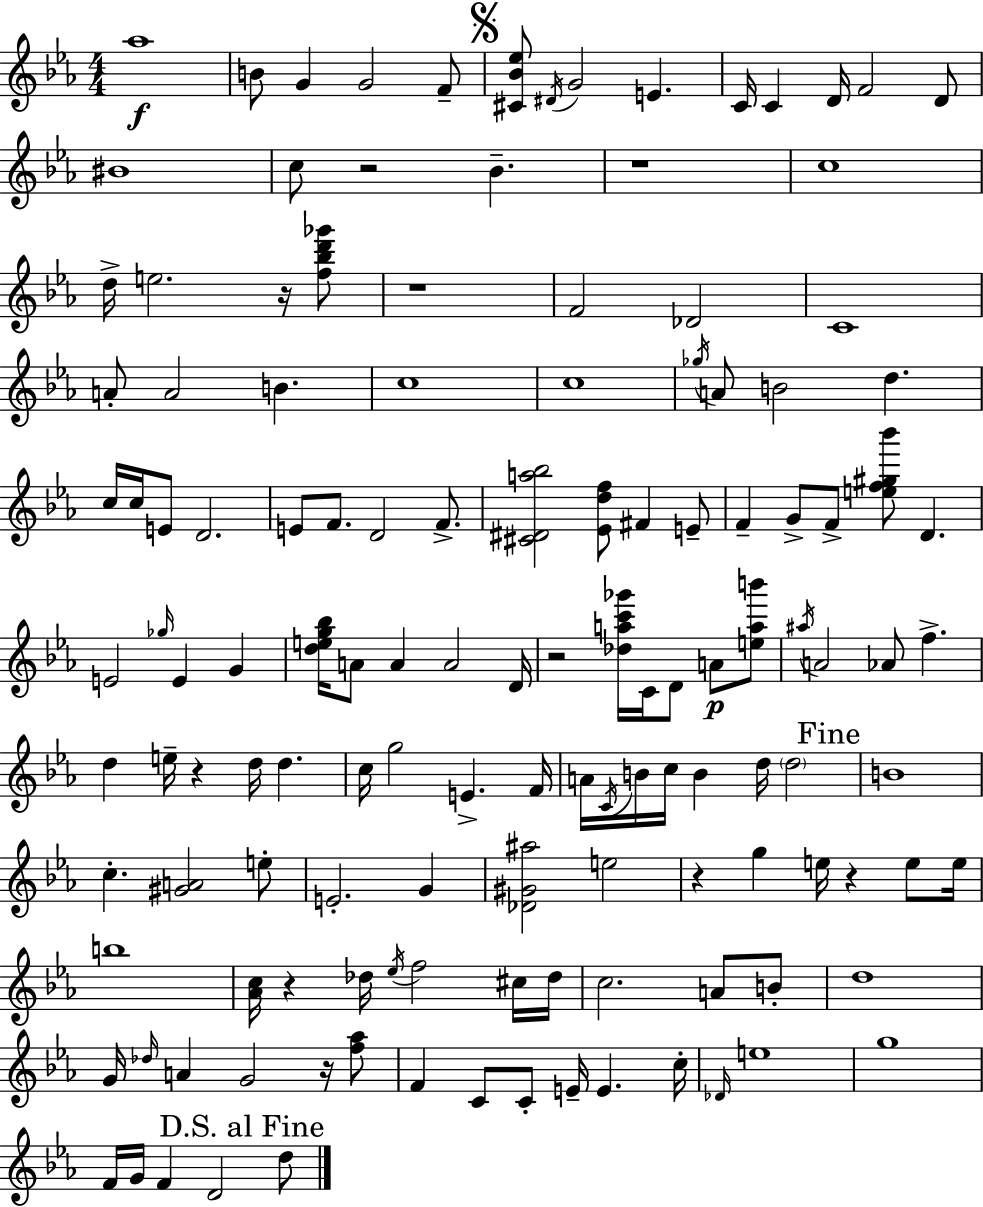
{
  \clef treble
  \numericTimeSignature
  \time 4/4
  \key ees \major
  aes''1\f | b'8 g'4 g'2 f'8-- | \mark \markup { \musicglyph "scripts.segno" } <cis' bes' ees''>8 \acciaccatura { dis'16 } g'2 e'4. | c'16 c'4 d'16 f'2 d'8 | \break bis'1 | c''8 r2 bes'4.-- | r1 | c''1 | \break d''16-> e''2. r16 <f'' bes'' d''' ges'''>8 | r1 | f'2 des'2 | c'1 | \break a'8-. a'2 b'4. | c''1 | c''1 | \acciaccatura { ges''16 } a'8 b'2 d''4. | \break c''16 c''16 e'8 d'2. | e'8 f'8. d'2 f'8.-> | <cis' dis' a'' bes''>2 <ees' d'' f''>8 fis'4 e'8-- | f'4-- g'8-> f'8-> <e'' f'' gis'' bes'''>8 d'4. | \break e'2 \grace { ges''16 } e'4 g'4 | <d'' e'' g'' bes''>16 a'8 a'4 a'2 d'16 | r2 <des'' a'' c''' ges'''>16 c'16 d'8 a'8\p <e'' a'' b'''>8 | \acciaccatura { ais''16 } a'2 aes'8 f''4.-> | \break d''4 e''16-- r4 d''16 d''4. | c''16 g''2 e'4.-> f'16 | a'16 \acciaccatura { c'16 } b'16 c''16 b'4 d''16 \parenthesize d''2 | \once \override Score.RehearsalMark.break-visibility = #begin-of-line-invisible \once \override Score.RehearsalMark.self-alignment-X = #RIGHT \mark "Fine" b'1 | \break c''4.-. <gis' a'>2 e''8-. | e'2.-. g'4 | <des' gis' ais''>2 e''2 | r4 g''4 e''16 r4 e''8 e''16 | \break b''1 | <aes' c''>16 r4 des''16 \acciaccatura { ees''16 } f''2 cis''16 des''16 | c''2. a'8 b'8-. | d''1 | \break g'16 \grace { des''16 } a'4 g'2 r16 <f'' aes''>8 | f'4 c'8 c'8-. e'16-- e'4. c''16-. | \grace { des'16 } e''1 | g''1 | \break f'16 g'16 f'4 d'2 d''8 | \once \override Score.RehearsalMark.break-visibility = #begin-of-line-invisible \once \override Score.RehearsalMark.self-alignment-X = #RIGHT \mark "D.S. al Fine" \bar "|."
}